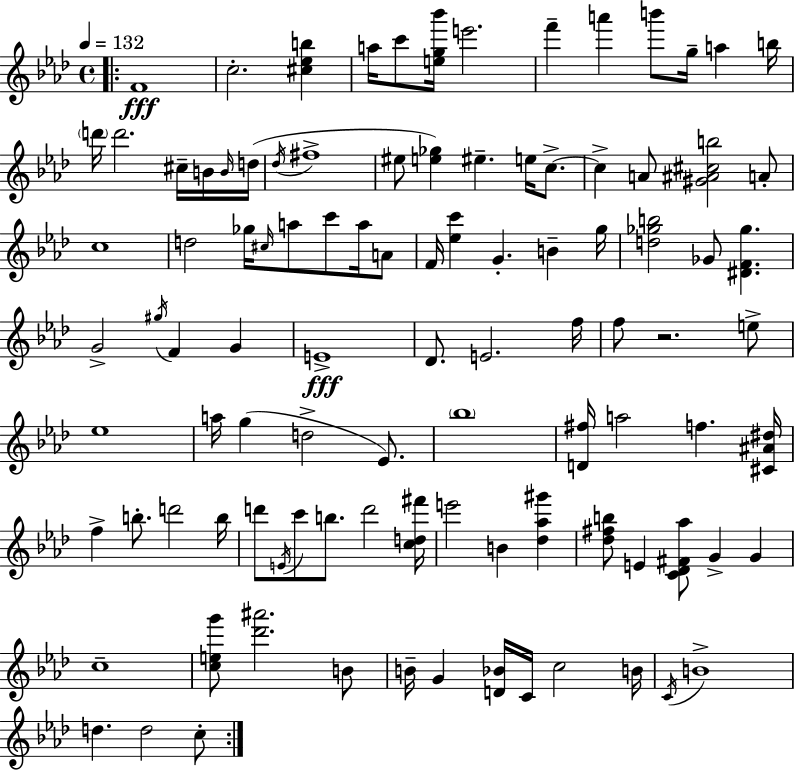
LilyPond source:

{
  \clef treble
  \time 4/4
  \defaultTimeSignature
  \key aes \major
  \tempo 4 = 132
  \repeat volta 2 { \bar ".|:" f'1\fff | c''2.-. <cis'' ees'' b''>4 | a''16 c'''8 <e'' g'' bes'''>16 e'''2. | f'''4-- a'''4 b'''8 g''16-- a''4 b''16 | \break \parenthesize d'''16 d'''2. cis''16-- b'16 \grace { b'16 }( d''16 | \acciaccatura { des''16 } fis''1-> | eis''8 <e'' ges''>4) eis''4.-- e''16 c''8.->~ | c''4-> a'8 <gis' ais' cis'' b''>2 a'8-. | \break c''1 | d''2 ges''16 \grace { cis''16 } a''8 c'''8 a''16 a'8 | f'16 <ees'' c'''>4 g'4.-. b'4-- g''16 | <d'' ges'' b''>2 ges'8 <dis' f' ges''>4. | \break g'2-> \acciaccatura { gis''16 } f'4 g'4 | e'1->\fff | des'8. e'2. f''16 | f''8 r2. e''8-> | \break ees''1 | a''16 g''4( d''2-> ees'8.) | \parenthesize bes''1 | <d' fis''>16 a''2 f''4. <cis' ais' dis''>16 | \break f''4-> b''8.-. d'''2 b''16 | d'''8 \acciaccatura { e'16 } c'''8 b''8. d'''2 <c'' d'' fis'''>16 | e'''2 b'4 <des'' aes'' gis'''>4 | <des'' fis'' b''>8 e'4 <c' des' fis' aes''>8 g'4-> g'4 | \break c''1-- | <c'' e'' g'''>8 <des''' ais'''>2. b'8 | b'16-- g'4 <d' bes'>16 c'16 c''2 b'16 | \acciaccatura { c'16 } b'1-> | \break d''4. d''2 c''8-. | }
}